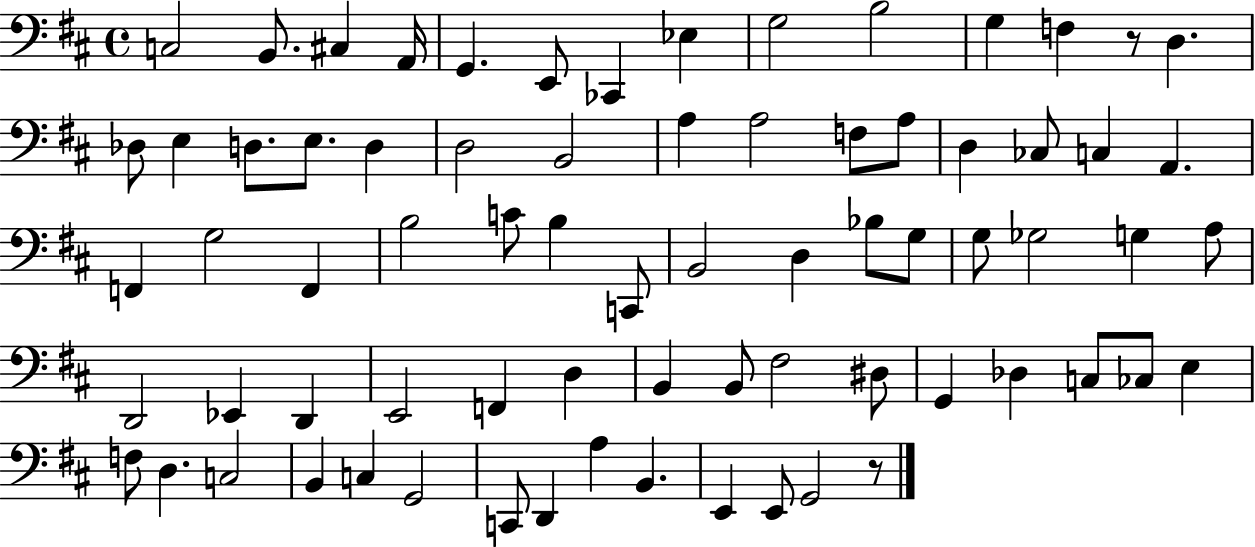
{
  \clef bass
  \time 4/4
  \defaultTimeSignature
  \key d \major
  c2 b,8. cis4 a,16 | g,4. e,8 ces,4 ees4 | g2 b2 | g4 f4 r8 d4. | \break des8 e4 d8. e8. d4 | d2 b,2 | a4 a2 f8 a8 | d4 ces8 c4 a,4. | \break f,4 g2 f,4 | b2 c'8 b4 c,8 | b,2 d4 bes8 g8 | g8 ges2 g4 a8 | \break d,2 ees,4 d,4 | e,2 f,4 d4 | b,4 b,8 fis2 dis8 | g,4 des4 c8 ces8 e4 | \break f8 d4. c2 | b,4 c4 g,2 | c,8 d,4 a4 b,4. | e,4 e,8 g,2 r8 | \break \bar "|."
}